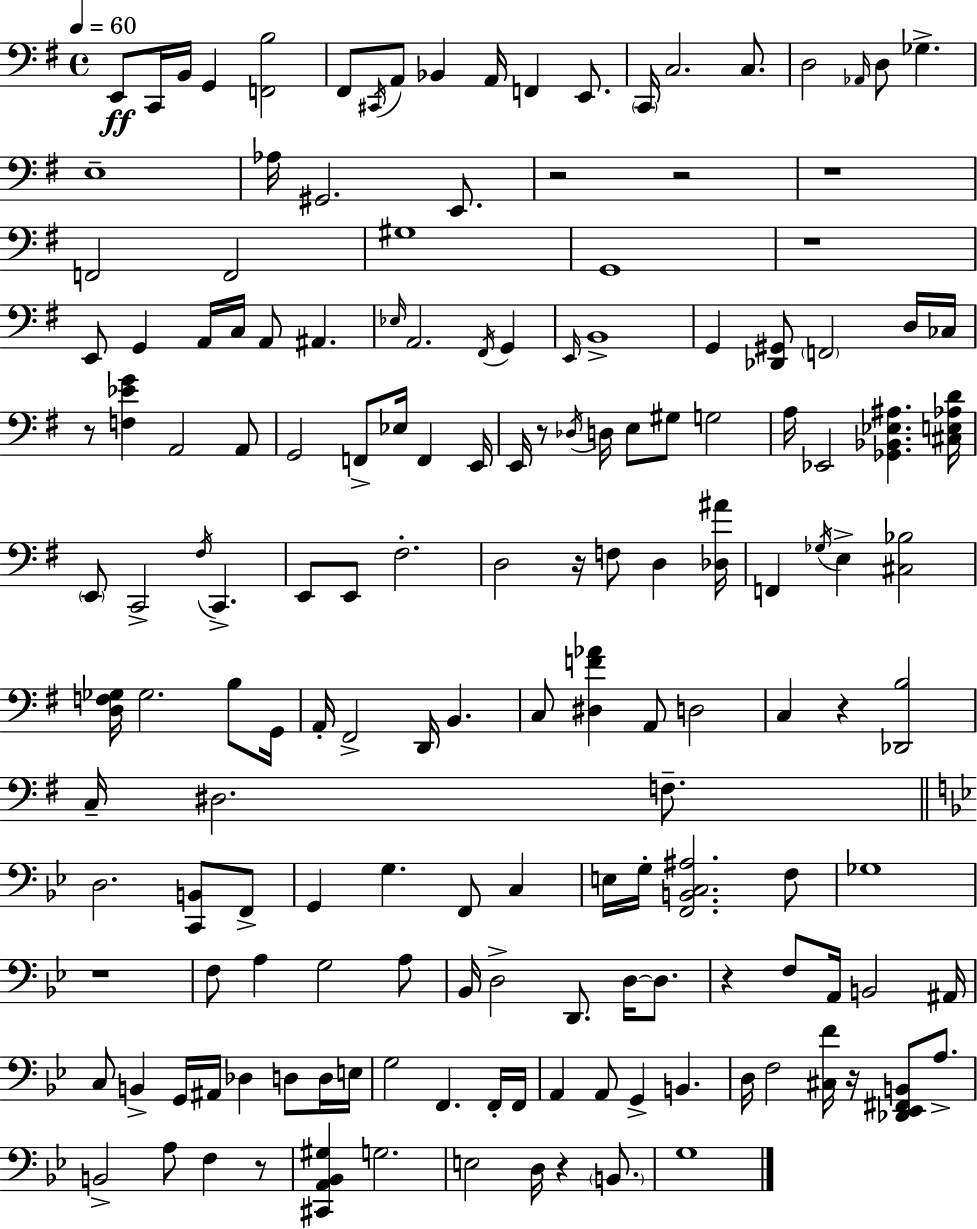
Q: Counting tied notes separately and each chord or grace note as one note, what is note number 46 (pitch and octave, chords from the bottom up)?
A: A2